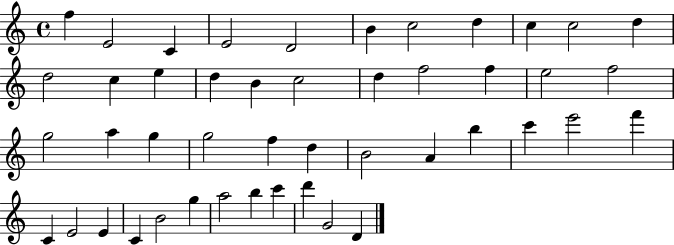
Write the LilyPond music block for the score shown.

{
  \clef treble
  \time 4/4
  \defaultTimeSignature
  \key c \major
  f''4 e'2 c'4 | e'2 d'2 | b'4 c''2 d''4 | c''4 c''2 d''4 | \break d''2 c''4 e''4 | d''4 b'4 c''2 | d''4 f''2 f''4 | e''2 f''2 | \break g''2 a''4 g''4 | g''2 f''4 d''4 | b'2 a'4 b''4 | c'''4 e'''2 f'''4 | \break c'4 e'2 e'4 | c'4 b'2 g''4 | a''2 b''4 c'''4 | d'''4 g'2 d'4 | \break \bar "|."
}